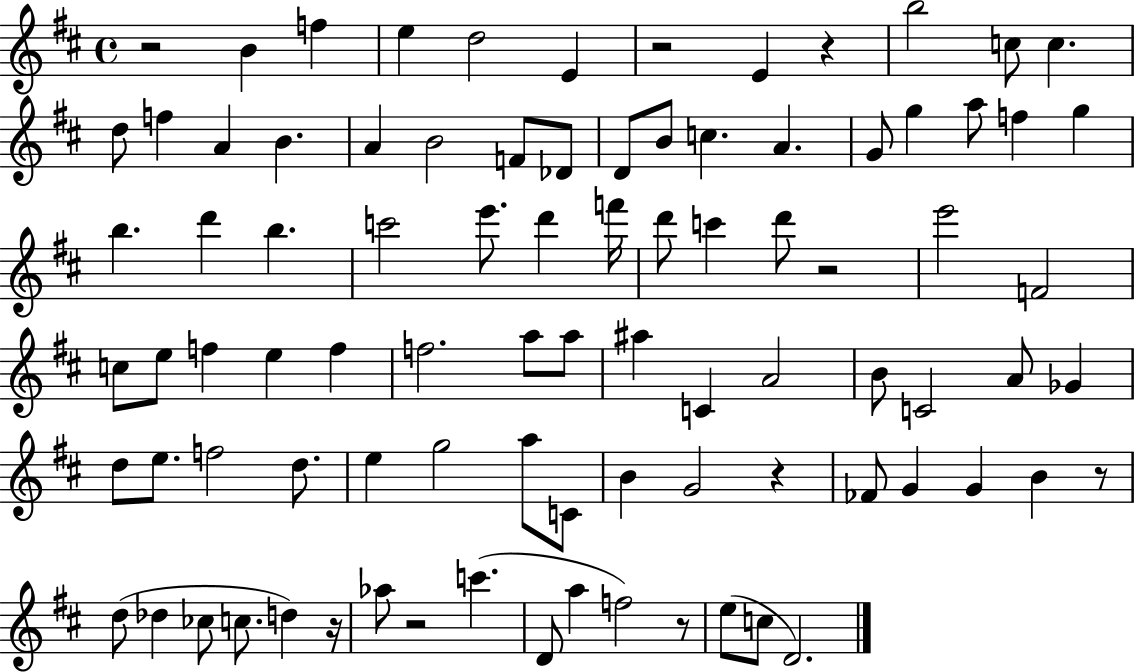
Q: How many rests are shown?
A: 9